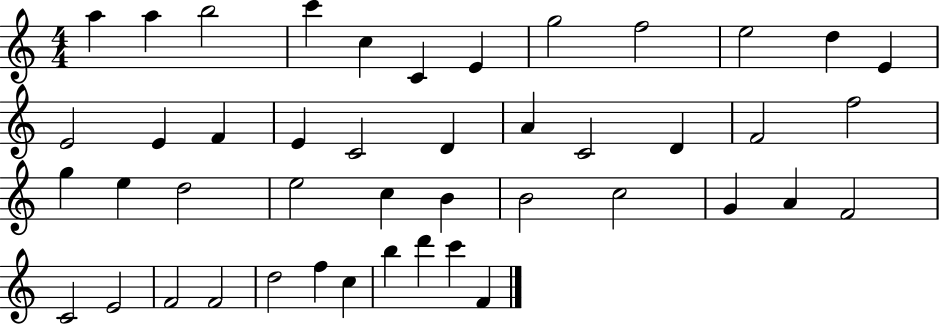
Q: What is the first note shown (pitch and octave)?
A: A5